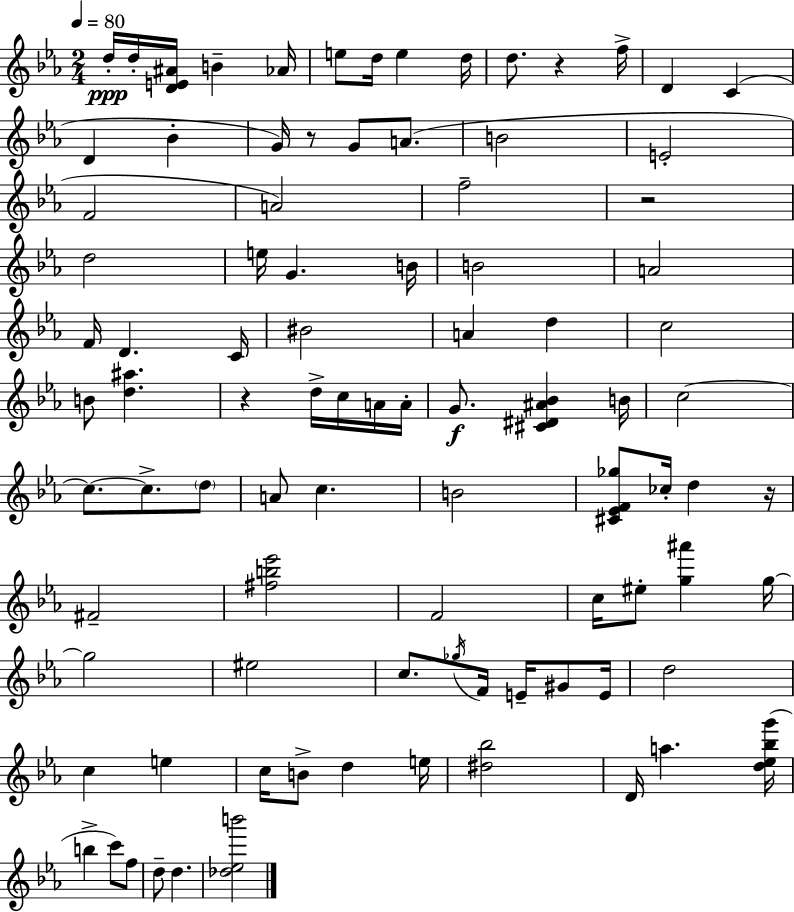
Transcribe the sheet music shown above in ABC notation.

X:1
T:
M:2/4
L:1/8
Q:1/4=80
K:Cm
!ppp!.d/2 .d/2 [D=E^A]/2 !tenuto!=B2 _A/2 | =e d/2 =e2 d/2 | d3/2 z2 !accent!f/2 | D2 (C2 |
D2 .B2 | G/2) z G (=A3/2 | =B4 | .=E4 |
F4 | =A4) | !tenuto!f4 | z4 |
d4 | =e/2 G3 =B/2 | =B4 | =A4 |
F/2 D3 C/2 | ^B4 | =A2 d2 | c4 |
=B [d^a]3 | z2 !accent!d/2 c/2 =A/2 .=A/2 | !f!G3/2 [^C^D^AB]2 =B/2 | c4- |
c3/2- !accent!c3/2 d | =A c3 | =B4 | [^CEF_g] ._c/2 d2 z/2 |
!tenuto!^F4 | [^f=be']4 | F4 | c/2 .^e [g^a']2 g/2- |
g4 | ^e4 | c3/2 {/_g/2} F/2 !tenuto!=E/2 ^G =E/2 | d4 |
c2 =e2 | c/2 !accent!=B d2 =e/2 | [^db]4 | D/2 =a3 ([debg']/2 |
!accent!=b2 c') f | !tenuto!d d3 | [_de=b']4 |]